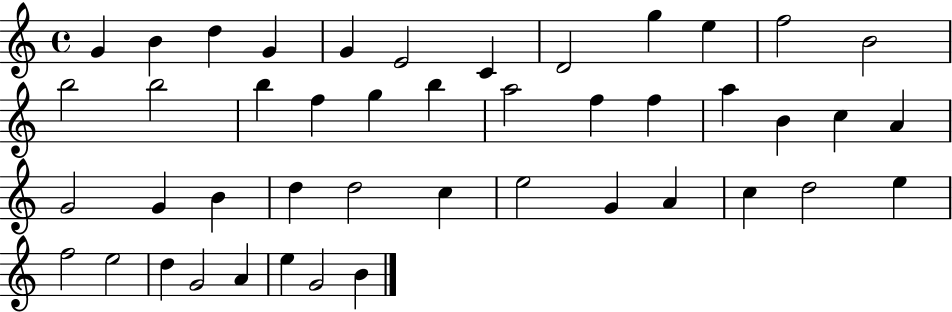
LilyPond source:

{
  \clef treble
  \time 4/4
  \defaultTimeSignature
  \key c \major
  g'4 b'4 d''4 g'4 | g'4 e'2 c'4 | d'2 g''4 e''4 | f''2 b'2 | \break b''2 b''2 | b''4 f''4 g''4 b''4 | a''2 f''4 f''4 | a''4 b'4 c''4 a'4 | \break g'2 g'4 b'4 | d''4 d''2 c''4 | e''2 g'4 a'4 | c''4 d''2 e''4 | \break f''2 e''2 | d''4 g'2 a'4 | e''4 g'2 b'4 | \bar "|."
}